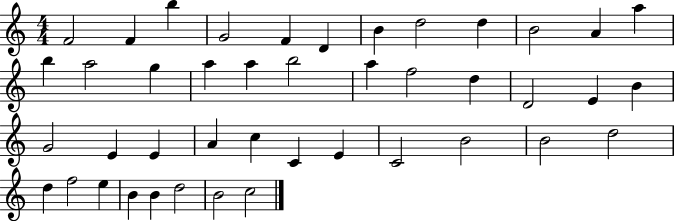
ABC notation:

X:1
T:
M:4/4
L:1/8
K:C
F4 F2 b2 | G4 F2 D2 | B2 d4 d2 | B4 A2 a2 |
b2 a4 g2 | a2 a2 b4 | a2 f4 d2 | D4 E2 B2 |
G4 E2 E2 | A2 c2 C2 E2 | C4 B4 | B4 d4 |
d2 f4 e2 | B2 B2 d4 | B4 c4 |]